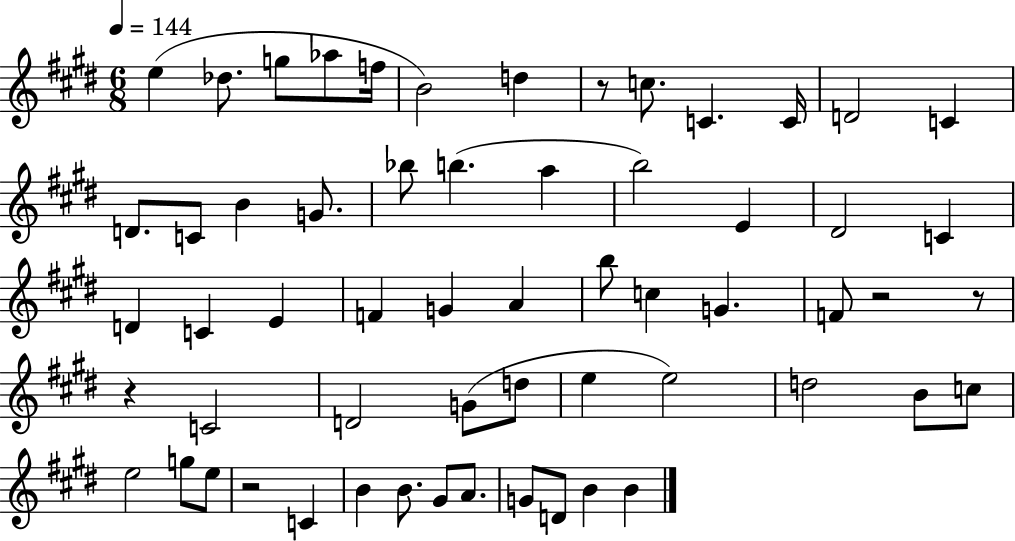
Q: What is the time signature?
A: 6/8